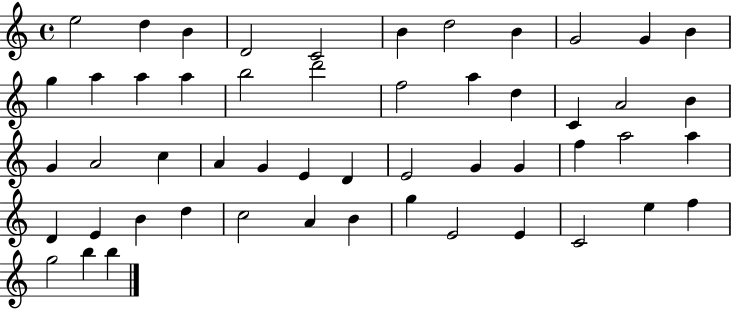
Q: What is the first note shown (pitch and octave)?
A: E5